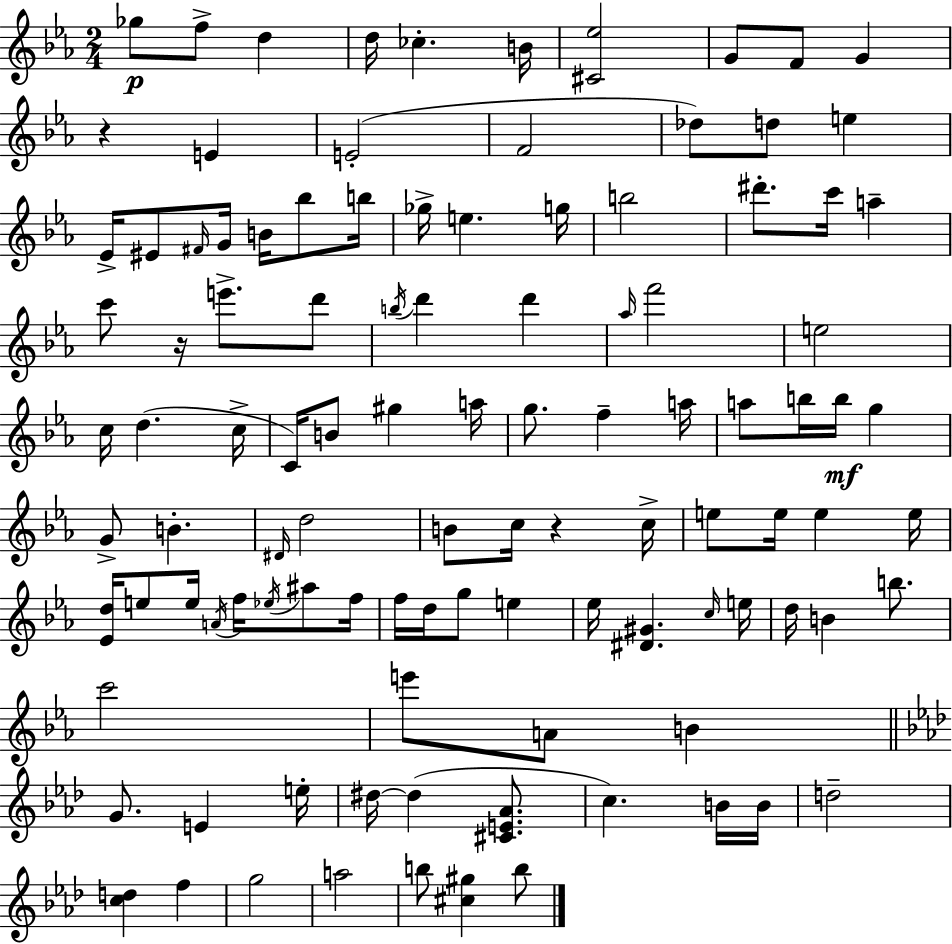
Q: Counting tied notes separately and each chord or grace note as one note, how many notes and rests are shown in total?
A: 107